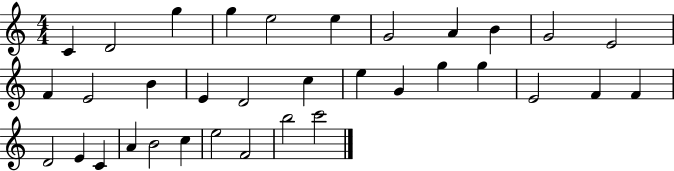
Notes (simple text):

C4/q D4/h G5/q G5/q E5/h E5/q G4/h A4/q B4/q G4/h E4/h F4/q E4/h B4/q E4/q D4/h C5/q E5/q G4/q G5/q G5/q E4/h F4/q F4/q D4/h E4/q C4/q A4/q B4/h C5/q E5/h F4/h B5/h C6/h